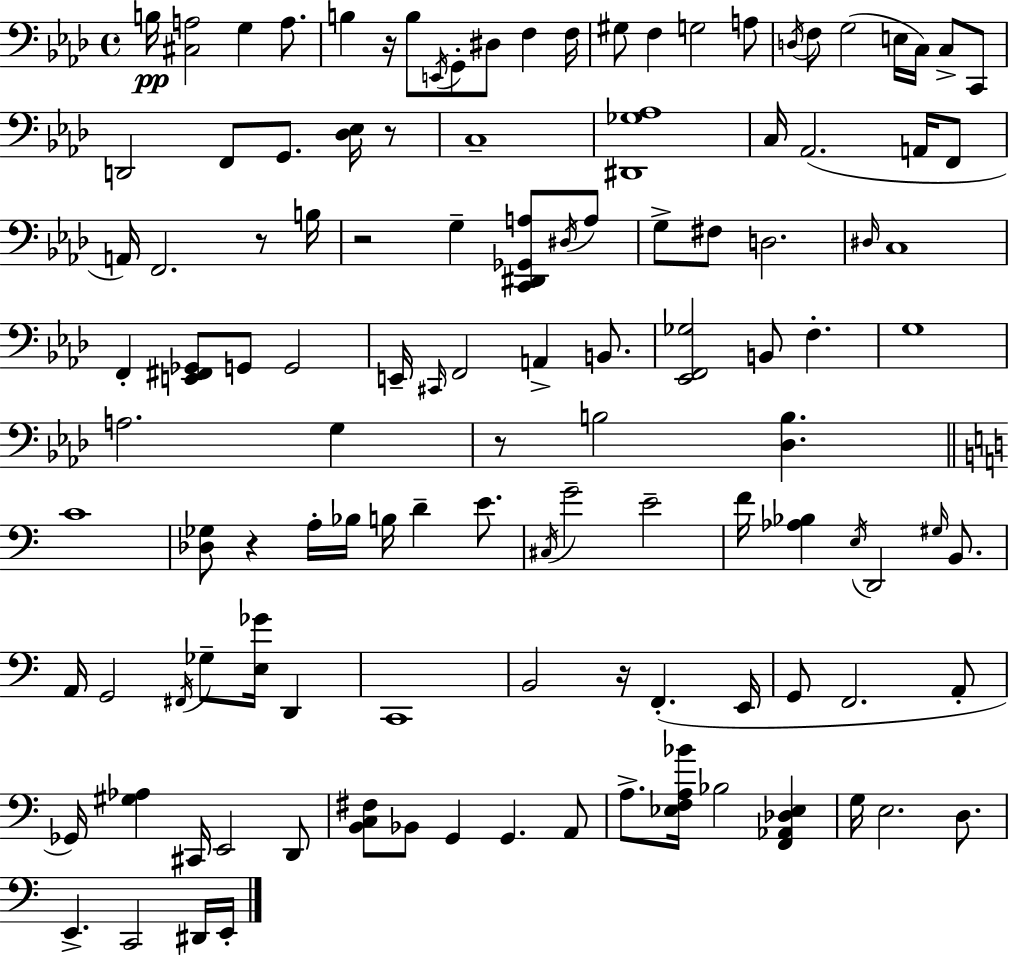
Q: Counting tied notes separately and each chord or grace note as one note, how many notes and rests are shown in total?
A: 118